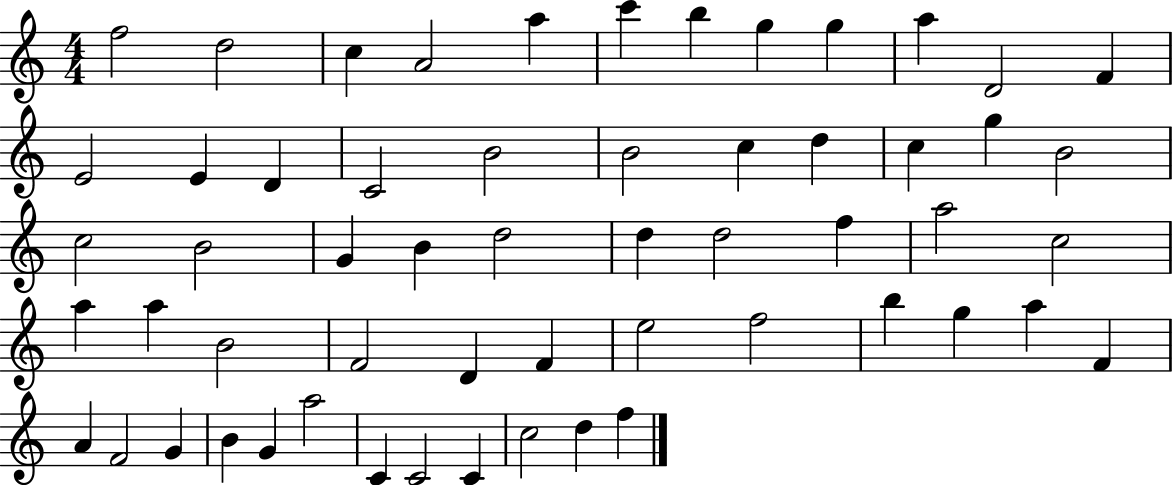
F5/h D5/h C5/q A4/h A5/q C6/q B5/q G5/q G5/q A5/q D4/h F4/q E4/h E4/q D4/q C4/h B4/h B4/h C5/q D5/q C5/q G5/q B4/h C5/h B4/h G4/q B4/q D5/h D5/q D5/h F5/q A5/h C5/h A5/q A5/q B4/h F4/h D4/q F4/q E5/h F5/h B5/q G5/q A5/q F4/q A4/q F4/h G4/q B4/q G4/q A5/h C4/q C4/h C4/q C5/h D5/q F5/q